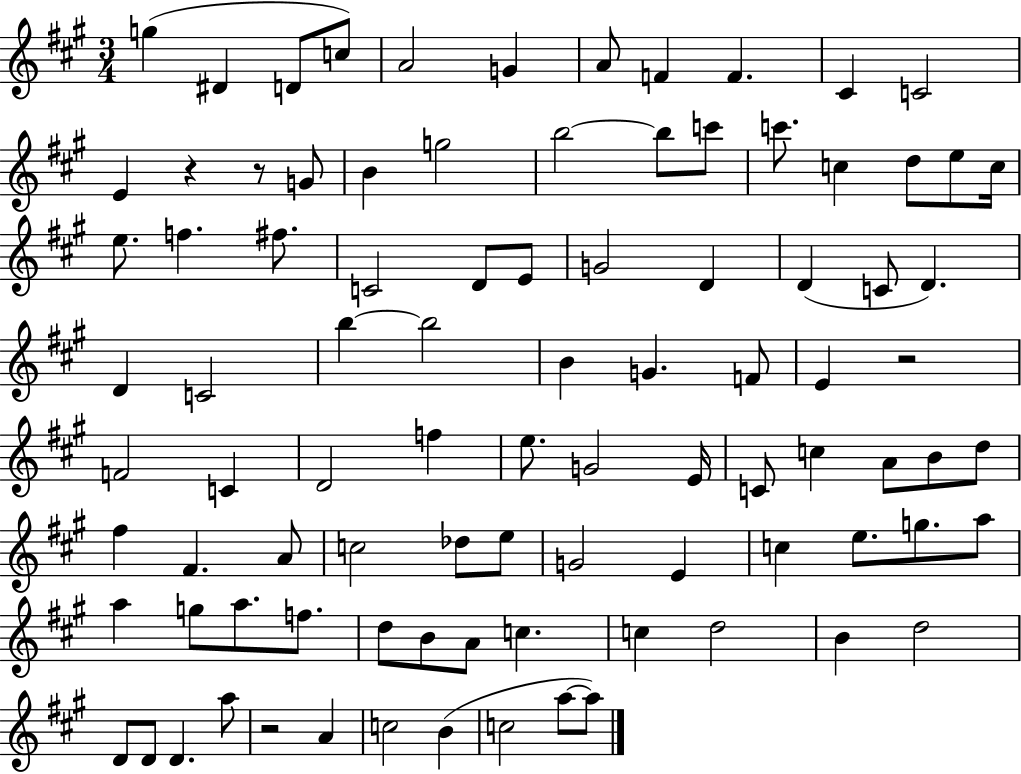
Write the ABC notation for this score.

X:1
T:
M:3/4
L:1/8
K:A
(=g2 ^D2 =D =c) | A4 =G2 | A =F2 =F3 | C2 =C4 |
E2 z2 z =G | B2 =g4 | b4- b =c' | =c'3/2 =c2 d e =c/2 |
e3/2 =f3 ^f3/2 | =C4 D E | =G4 D2 | (D2 =C D3) |
D2 =C4 | b2- b4 | B2 =G3 =F | E2 z4 |
=F4 =C2 | D4 =f2 | e3/2 =G4 E/2 | =C =c2 A B d |
f2 F3 A | =c4 _d e | =G4 E2 | =c2 e3/2 =g3/2 a |
a2 =g a3/2 =f3/2 | d B A =c3 | =c2 d4 | B2 d4 |
D D D3 a | z4 A2 | =c4 (B2 | =c4 a- a) |]